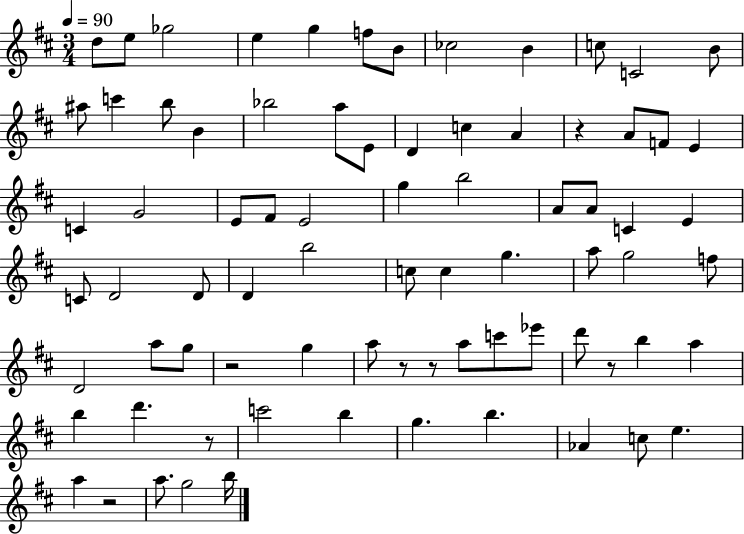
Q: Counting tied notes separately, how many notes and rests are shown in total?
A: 78